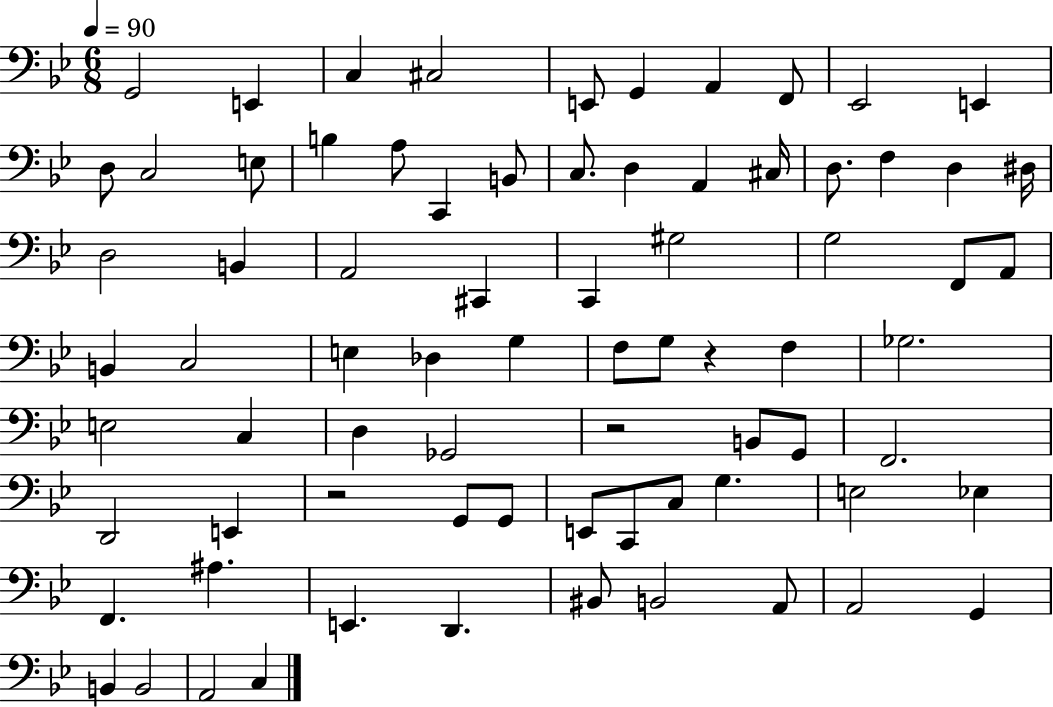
G2/h E2/q C3/q C#3/h E2/e G2/q A2/q F2/e Eb2/h E2/q D3/e C3/h E3/e B3/q A3/e C2/q B2/e C3/e. D3/q A2/q C#3/s D3/e. F3/q D3/q D#3/s D3/h B2/q A2/h C#2/q C2/q G#3/h G3/h F2/e A2/e B2/q C3/h E3/q Db3/q G3/q F3/e G3/e R/q F3/q Gb3/h. E3/h C3/q D3/q Gb2/h R/h B2/e G2/e F2/h. D2/h E2/q R/h G2/e G2/e E2/e C2/e C3/e G3/q. E3/h Eb3/q F2/q. A#3/q. E2/q. D2/q. B#2/e B2/h A2/e A2/h G2/q B2/q B2/h A2/h C3/q